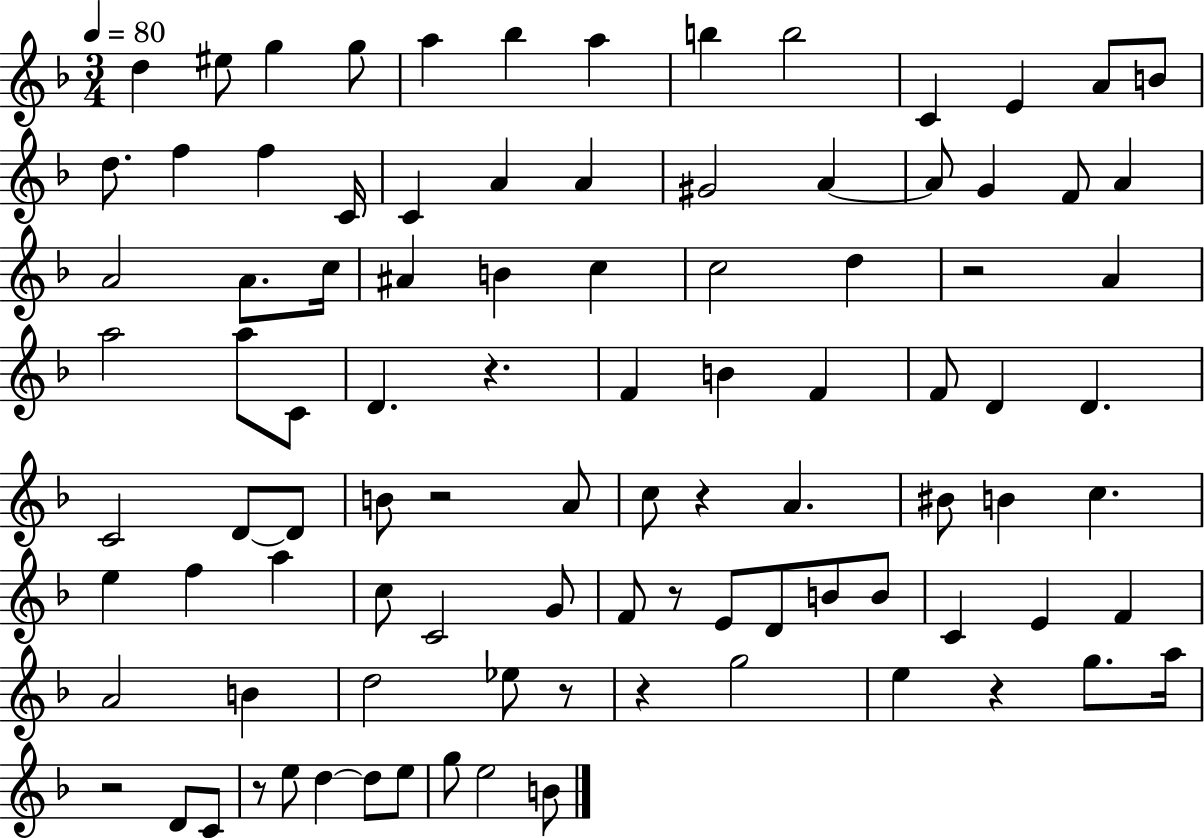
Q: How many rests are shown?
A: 10